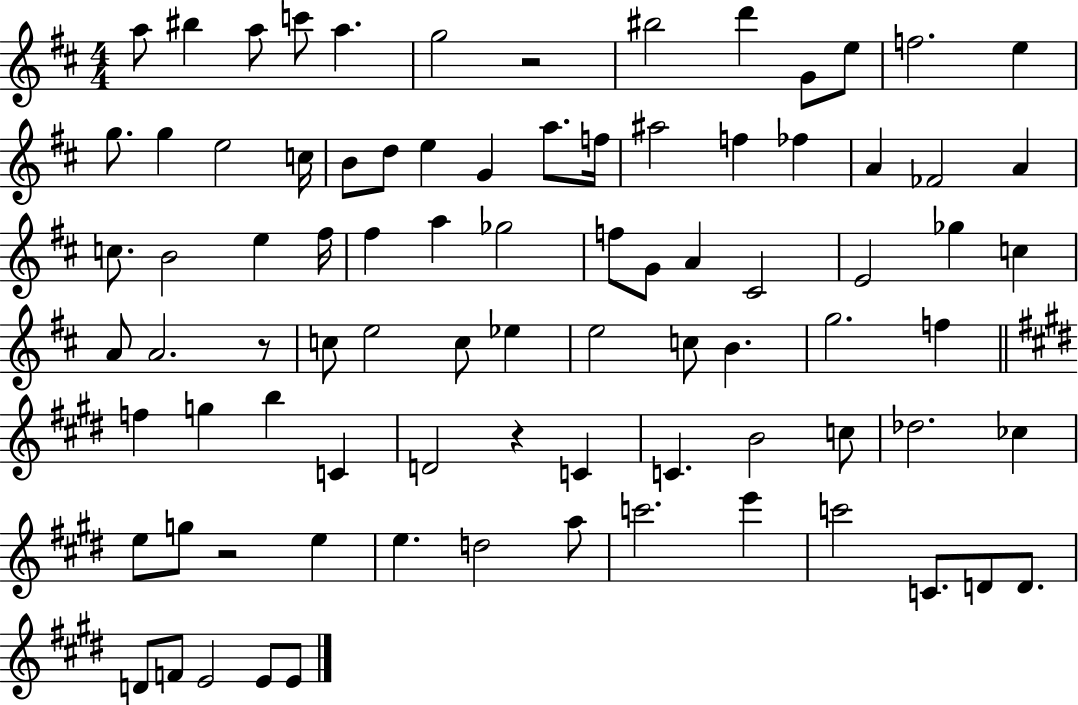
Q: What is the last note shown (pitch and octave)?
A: E4